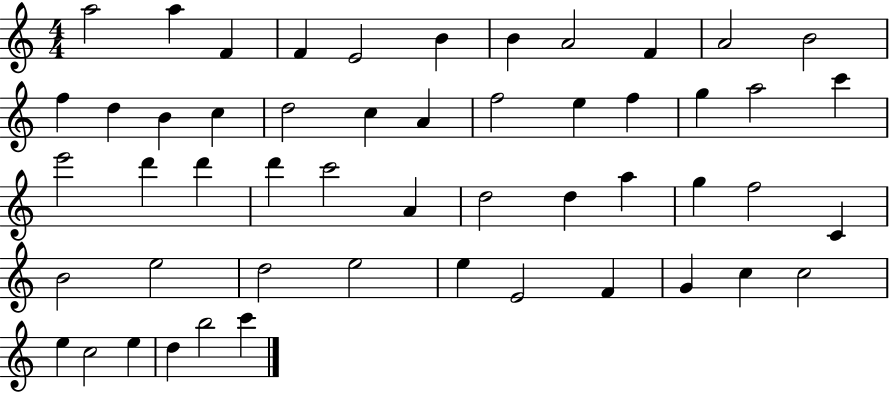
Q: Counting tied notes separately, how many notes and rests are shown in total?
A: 52